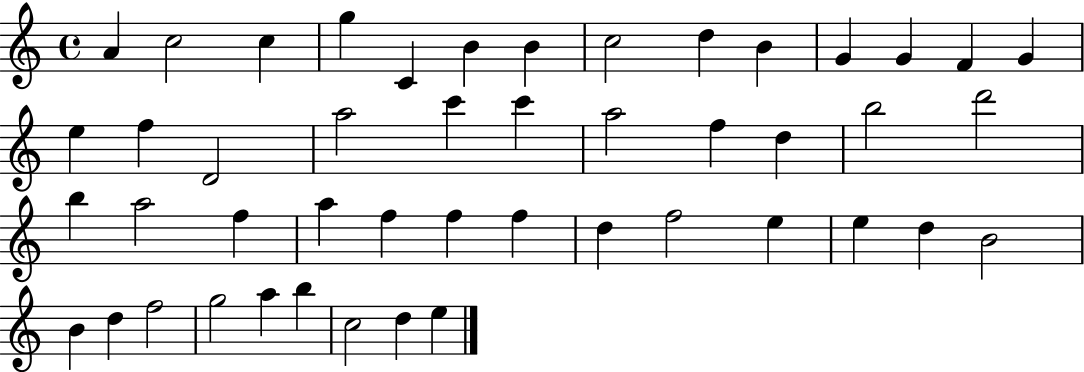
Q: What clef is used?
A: treble